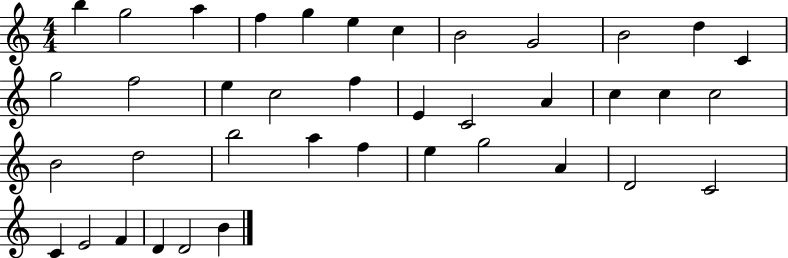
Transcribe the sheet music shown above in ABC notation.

X:1
T:
M:4/4
L:1/8
K:C
b2 g4 a2 | f2 g2 e2 c2 | B4 G4 | B4 d2 C2 |
g4 f4 | e2 c4 f2 | E2 C4 A2 | c2 c2 c4 |
B4 d4 | b4 a2 f2 | e2 g4 A2 | D4 C4 |
C2 E4 F2 | D2 D4 B2 |]